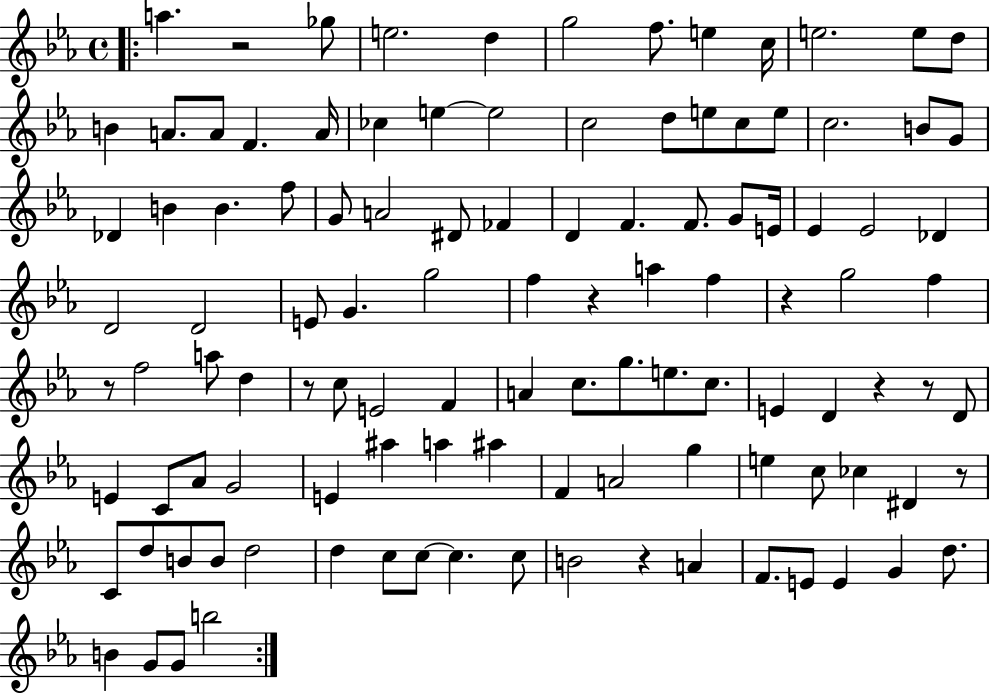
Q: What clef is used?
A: treble